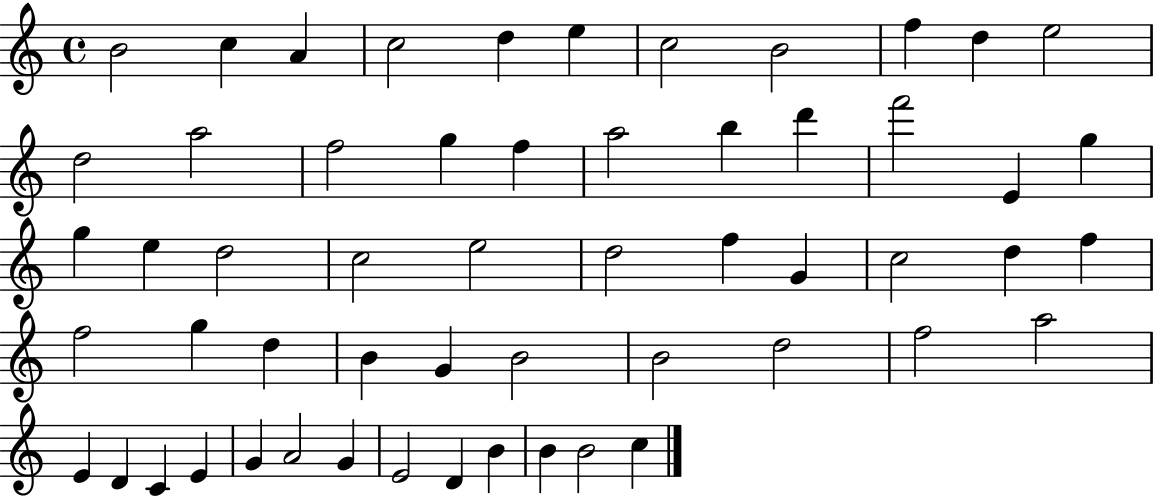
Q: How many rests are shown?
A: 0